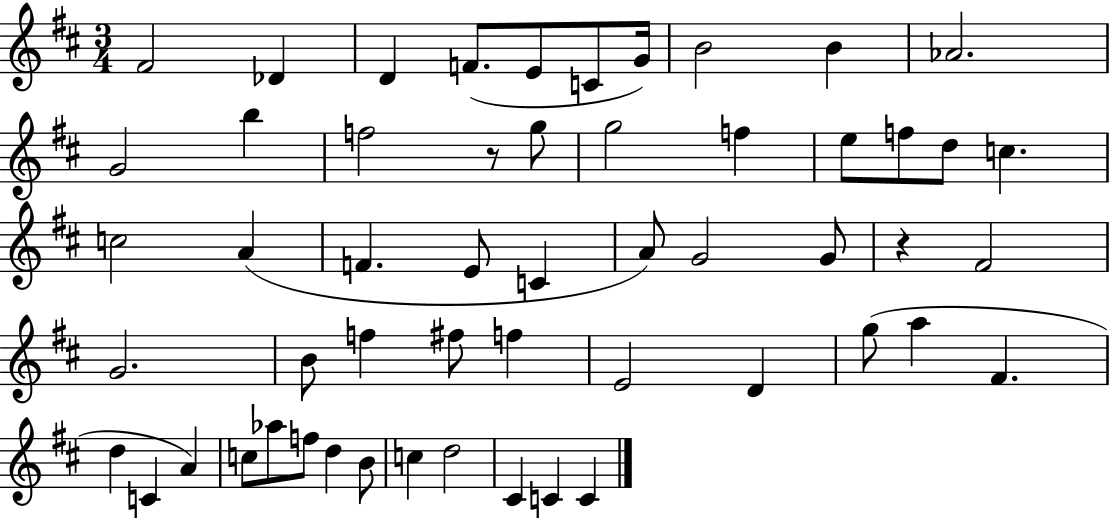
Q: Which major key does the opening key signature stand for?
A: D major